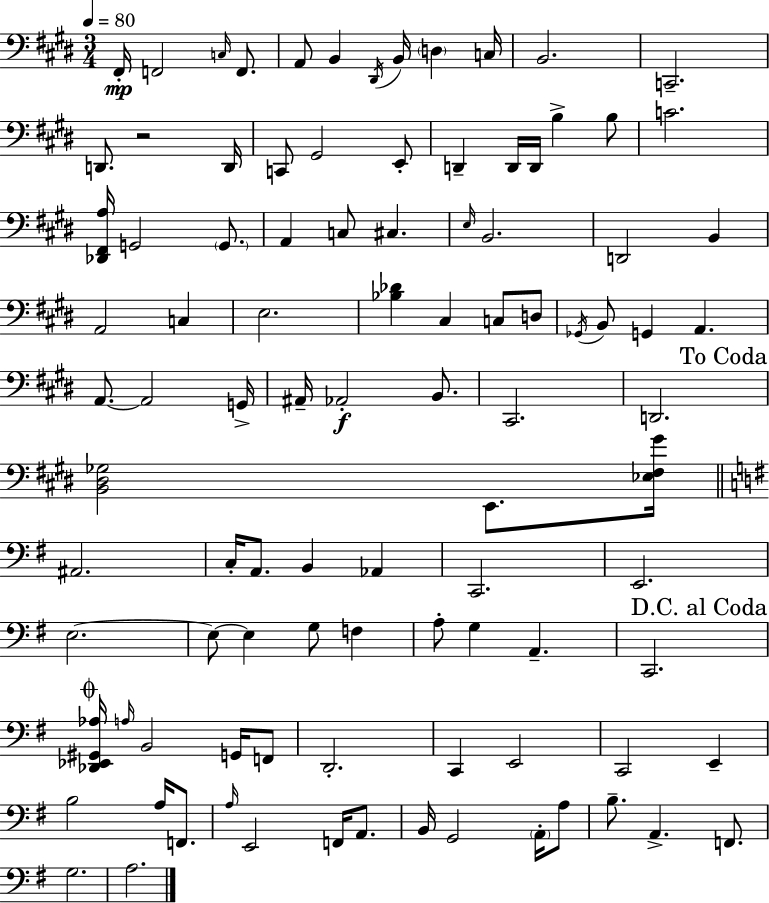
F#2/s F2/h {C3/s} F2/e. A2/e B2/q {D#2/s} B2/s D3/q C3/s B2/h. C2/h. D2/e. R/h D2/s C2/e G#2/h E2/e D2/q D2/s D2/s B3/q B3/e C4/h. [Db2,F#2,A3]/s G2/h G2/e. A2/q C3/e C#3/q. {E3/s} B2/h. D2/h B2/q A2/h C3/q E3/h. [Bb3,Db4]/q C#3/q C3/e D3/e {Gb2/s} B2/e G2/q A2/q. A2/e. A2/h G2/s A#2/s Ab2/h B2/e. C#2/h. D2/h. [B2,D#3,Gb3]/h E2/e. [Eb3,F#3,G#4]/s A#2/h. C3/s A2/e. B2/q Ab2/q C2/h. E2/h. E3/h. E3/e E3/q G3/e F3/q A3/e G3/q A2/q. C2/h. [Db2,Eb2,G#2,Ab3]/s {A3/s} B2/h G2/s F2/e D2/h. C2/q E2/h C2/h E2/q B3/h A3/s F2/e. {A3/s} E2/h F2/s A2/e. B2/s G2/h A2/s A3/e B3/e. A2/q. F2/e. G3/h. A3/h.